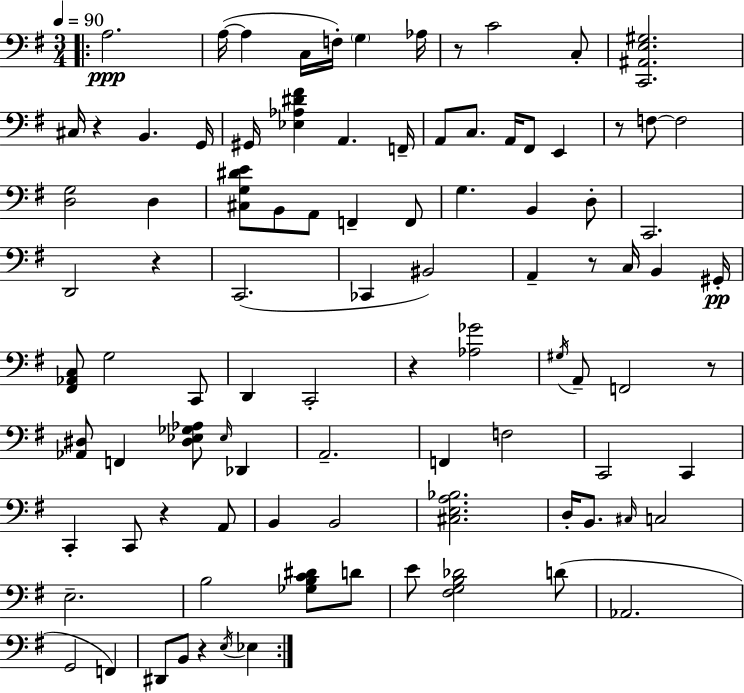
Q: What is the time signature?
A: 3/4